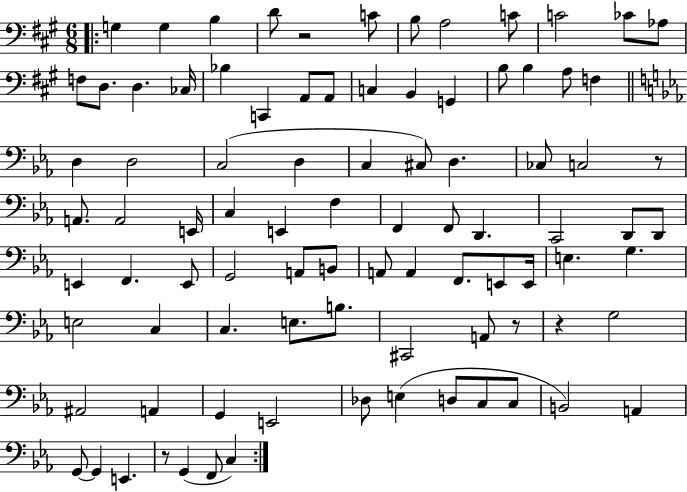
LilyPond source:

{
  \clef bass
  \numericTimeSignature
  \time 6/8
  \key a \major
  \repeat volta 2 { \bar ".|:" g4 g4 b4 | d'8 r2 c'8 | b8 a2 c'8 | c'2 ces'8 aes8 | \break f8 d8. d4. ces16 | bes4 c,4 a,8 a,8 | c4 b,4 g,4 | b8 b4 a8 f4 | \break \bar "||" \break \key ees \major d4 d2 | c2( d4 | c4 cis8) d4. | ces8 c2 r8 | \break a,8. a,2 e,16 | c4 e,4 f4 | f,4 f,8 d,4. | c,2 d,8 d,8 | \break e,4 f,4. e,8 | g,2 a,8 b,8 | a,8 a,4 f,8. e,8 e,16 | e4. g4. | \break e2 c4 | c4. e8. b8. | cis,2 a,8 r8 | r4 g2 | \break ais,2 a,4 | g,4 e,2 | des8 e4( d8 c8 c8 | b,2) a,4 | \break g,8~ g,4 e,4. | r8 g,4( f,8 c4) | }
}